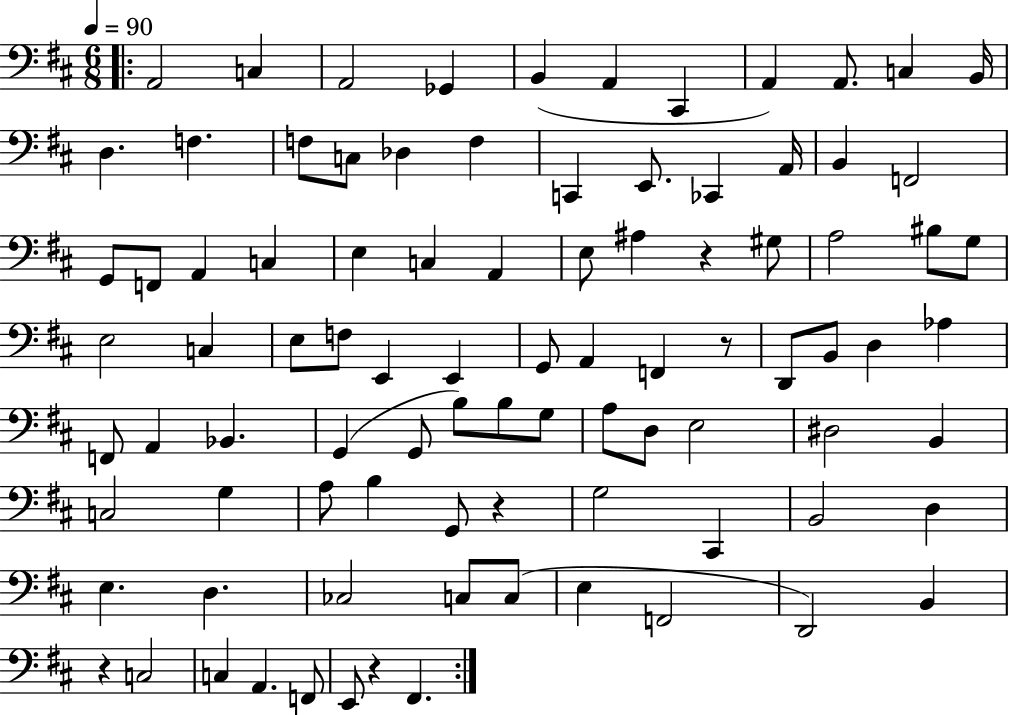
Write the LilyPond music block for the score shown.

{
  \clef bass
  \numericTimeSignature
  \time 6/8
  \key d \major
  \tempo 4 = 90
  \repeat volta 2 { \bar ".|:" a,2 c4 | a,2 ges,4 | b,4( a,4 cis,4 | a,4) a,8. c4 b,16 | \break d4. f4. | f8 c8 des4 f4 | c,4 e,8. ces,4 a,16 | b,4 f,2 | \break g,8 f,8 a,4 c4 | e4 c4 a,4 | e8 ais4 r4 gis8 | a2 bis8 g8 | \break e2 c4 | e8 f8 e,4 e,4 | g,8 a,4 f,4 r8 | d,8 b,8 d4 aes4 | \break f,8 a,4 bes,4. | g,4( g,8 b8) b8 g8 | a8 d8 e2 | dis2 b,4 | \break c2 g4 | a8 b4 g,8 r4 | g2 cis,4 | b,2 d4 | \break e4. d4. | ces2 c8 c8( | e4 f,2 | d,2) b,4 | \break r4 c2 | c4 a,4. f,8 | e,8 r4 fis,4. | }
}